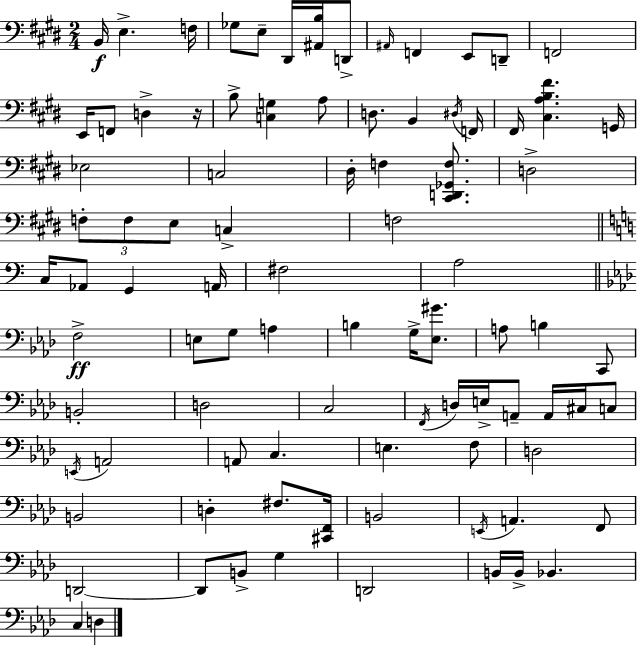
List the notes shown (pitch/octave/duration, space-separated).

B2/s E3/q. F3/s Gb3/e E3/e D#2/s [A#2,B3]/s D2/e {A#2/s} F2/q E2/e D2/e F2/h E2/s F2/e D3/q R/s B3/e [C3,G3]/q A3/e D3/e. B2/q {D#3/s} F2/s F#2/s [C#3,A3,B3,F#4]/q. G2/s Eb3/h C3/h D#3/s F3/q [C#2,D2,Gb2,F3]/e. D3/h 3(F3/e F3/e E3/e) C3/q F3/h C3/s Ab2/e G2/q A2/s F#3/h A3/h F3/h E3/e G3/e A3/q B3/q G3/s [Eb3,G#4]/e. A3/e B3/q C2/e B2/h D3/h C3/h {F2/s} D3/s E3/s A2/e A2/s C#3/s C3/e {E2/s} A2/h A2/e C3/q. E3/q. F3/e D3/h B2/h D3/q F#3/e. [C#2,F2]/s B2/h {E2/s} A2/q. F2/e D2/h D2/e B2/e G3/q D2/h B2/s B2/s Bb2/q. C3/q D3/q